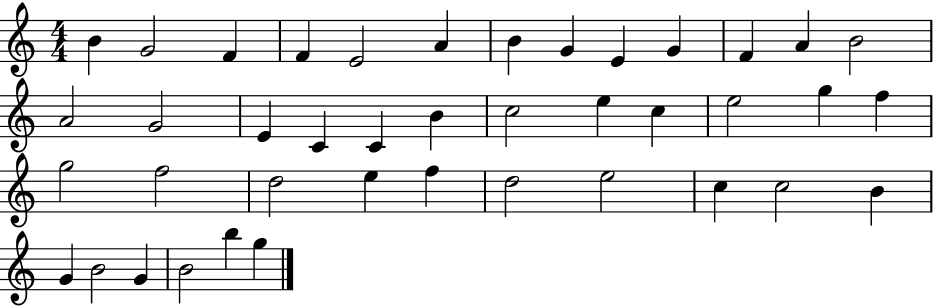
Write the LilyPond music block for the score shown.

{
  \clef treble
  \numericTimeSignature
  \time 4/4
  \key c \major
  b'4 g'2 f'4 | f'4 e'2 a'4 | b'4 g'4 e'4 g'4 | f'4 a'4 b'2 | \break a'2 g'2 | e'4 c'4 c'4 b'4 | c''2 e''4 c''4 | e''2 g''4 f''4 | \break g''2 f''2 | d''2 e''4 f''4 | d''2 e''2 | c''4 c''2 b'4 | \break g'4 b'2 g'4 | b'2 b''4 g''4 | \bar "|."
}